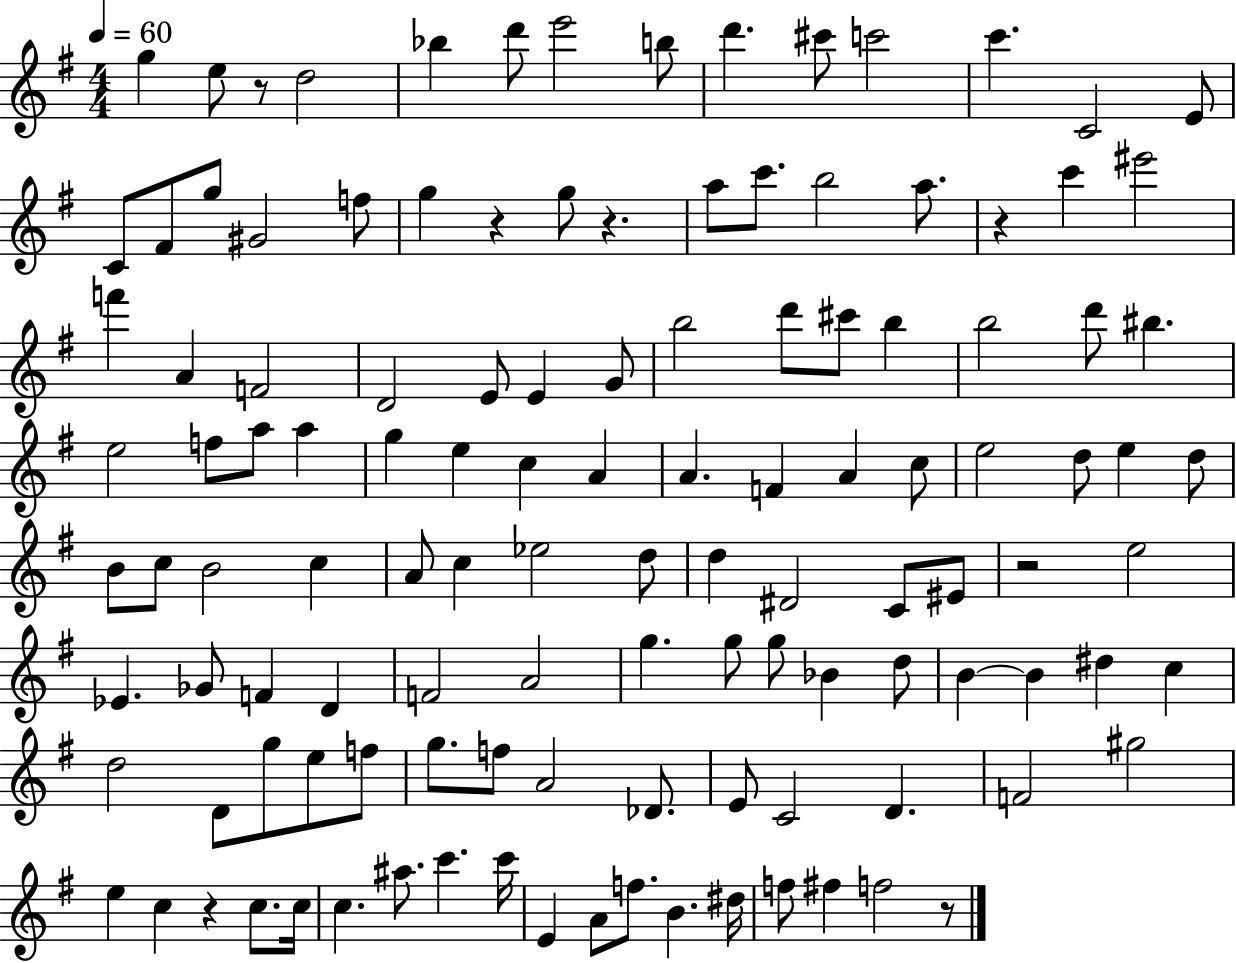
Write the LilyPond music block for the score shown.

{
  \clef treble
  \numericTimeSignature
  \time 4/4
  \key g \major
  \tempo 4 = 60
  g''4 e''8 r8 d''2 | bes''4 d'''8 e'''2 b''8 | d'''4. cis'''8 c'''2 | c'''4. c'2 e'8 | \break c'8 fis'8 g''8 gis'2 f''8 | g''4 r4 g''8 r4. | a''8 c'''8. b''2 a''8. | r4 c'''4 eis'''2 | \break f'''4 a'4 f'2 | d'2 e'8 e'4 g'8 | b''2 d'''8 cis'''8 b''4 | b''2 d'''8 bis''4. | \break e''2 f''8 a''8 a''4 | g''4 e''4 c''4 a'4 | a'4. f'4 a'4 c''8 | e''2 d''8 e''4 d''8 | \break b'8 c''8 b'2 c''4 | a'8 c''4 ees''2 d''8 | d''4 dis'2 c'8 eis'8 | r2 e''2 | \break ees'4. ges'8 f'4 d'4 | f'2 a'2 | g''4. g''8 g''8 bes'4 d''8 | b'4~ b'4 dis''4 c''4 | \break d''2 d'8 g''8 e''8 f''8 | g''8. f''8 a'2 des'8. | e'8 c'2 d'4. | f'2 gis''2 | \break e''4 c''4 r4 c''8. c''16 | c''4. ais''8. c'''4. c'''16 | e'4 a'8 f''8. b'4. dis''16 | f''8 fis''4 f''2 r8 | \break \bar "|."
}